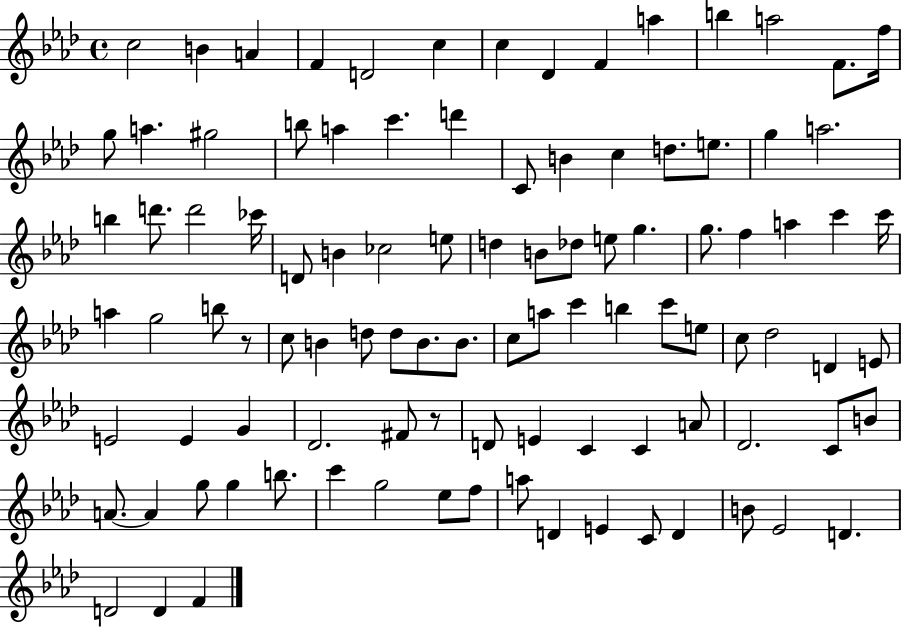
{
  \clef treble
  \time 4/4
  \defaultTimeSignature
  \key aes \major
  c''2 b'4 a'4 | f'4 d'2 c''4 | c''4 des'4 f'4 a''4 | b''4 a''2 f'8. f''16 | \break g''8 a''4. gis''2 | b''8 a''4 c'''4. d'''4 | c'8 b'4 c''4 d''8. e''8. | g''4 a''2. | \break b''4 d'''8. d'''2 ces'''16 | d'8 b'4 ces''2 e''8 | d''4 b'8 des''8 e''8 g''4. | g''8. f''4 a''4 c'''4 c'''16 | \break a''4 g''2 b''8 r8 | c''8 b'4 d''8 d''8 b'8. b'8. | c''8 a''8 c'''4 b''4 c'''8 e''8 | c''8 des''2 d'4 e'8 | \break e'2 e'4 g'4 | des'2. fis'8 r8 | d'8 e'4 c'4 c'4 a'8 | des'2. c'8 b'8 | \break a'8.~ a'4 g''8 g''4 b''8. | c'''4 g''2 ees''8 f''8 | a''8 d'4 e'4 c'8 d'4 | b'8 ees'2 d'4. | \break d'2 d'4 f'4 | \bar "|."
}